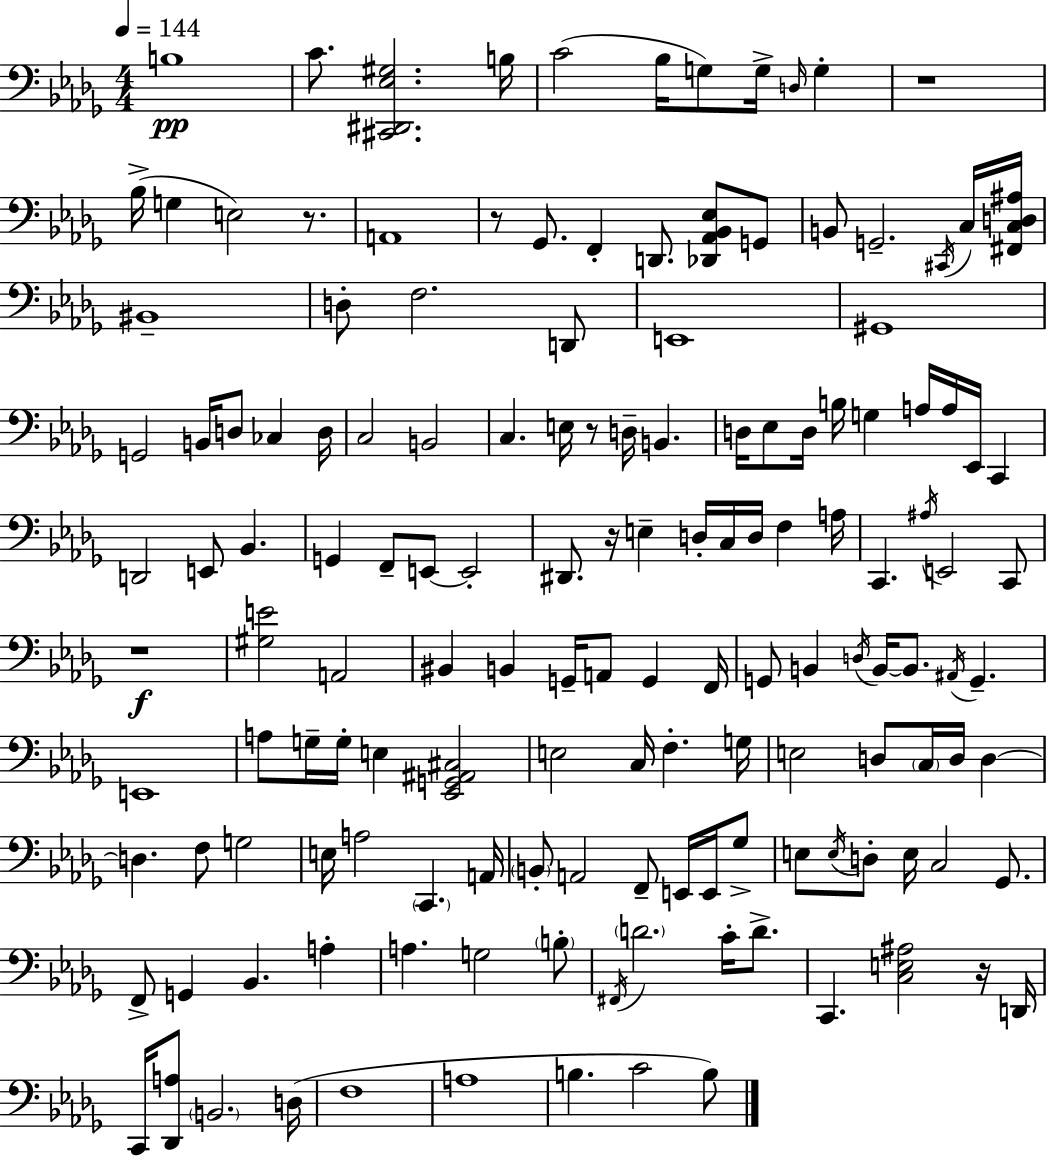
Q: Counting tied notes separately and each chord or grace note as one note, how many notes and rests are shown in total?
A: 147